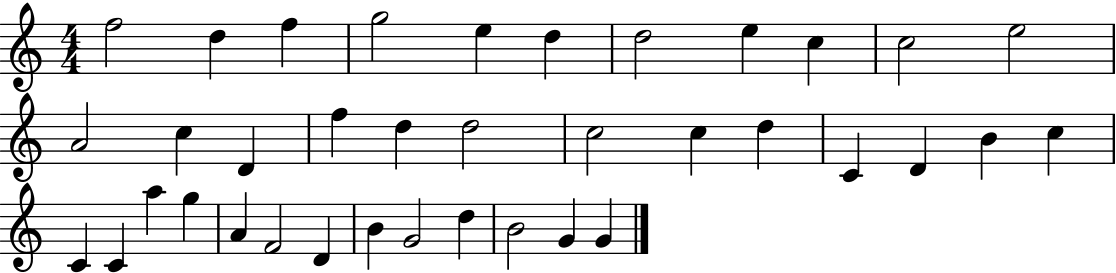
X:1
T:
M:4/4
L:1/8
K:C
f4 d2 f2 | g4 e2 d2 | d4 e2 c2 | c4 e4 |
A4 c2 D2 | f2 d2 d4 | c4 c2 d2 | C2 D2 B2 c2 |
C2 C2 a2 g2 | A2 F4 D2 | B2 G4 d2 | B4 G2 G2 |]